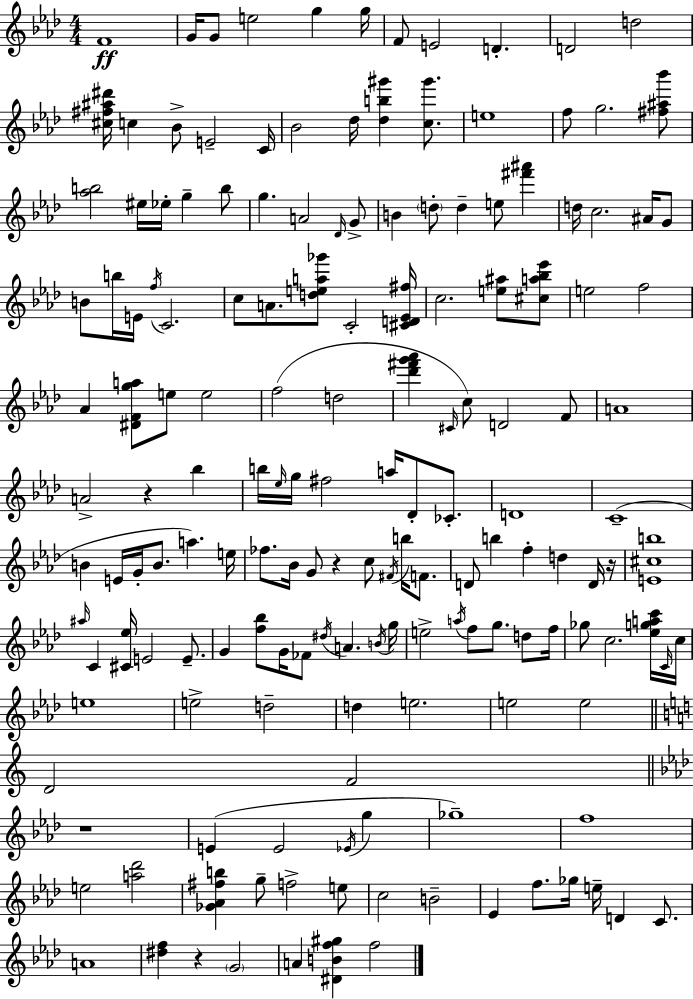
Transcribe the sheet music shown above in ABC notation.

X:1
T:
M:4/4
L:1/8
K:Fm
!ff!F8 | G/2 G =e4 g2 g/2 | F =E4 .=D3 | =D4 =d4 |
[^c^f^a^d']/2 =c2 !accent!B !tenuto!=E4 =C/2 | B4 d/2 [d=b^g']2 [c^g']3/2 | =e8 | f g6 [^f^ab'] |
[a=b]4 ^e/2 ._e/2 !tenuto!g2 =b | g3 =A4 {D/2} !accent!G | =B2 .=d !tenuto!=d2 =e [^f'^a']2 | =d/2 c6 ^A/2 G |
=B =b/2 =E/2 {/f/2} C6 | c =A3/2 [=d=e=a_g'] .C4 [^C=D_E^f]/2 | c6 [=e^a] [^c=ab_e'] | =e4 f4 |
A2 [^DFg=a] =e =e4 | (f4 =d4 | [d'^f'g'a']2 {^C/2} =c) =D4 =F | =A8 |
!accent!=A4 z2 b2 | =b/2 {e/2} g/2 ^f4 =a/2 .D ._C3/2 | =D8 | (!tenuto!C8 |
=B2 =E/2 .G/2 =B3/2 =a3) =e/2 | _f3/2 B/2 G z2 c {/^F/2} =b/2 =F3/2 | =D =b2 .f2 =d2 =D/2 z/2 | [=E^c=b]8 |
{^a/2} C2 [^Ce]/2 =E4 !tenuto!=E3/2 | G2 [fb] G/2 _F {/^d/2} =A3 {/=B/2} g/2 | !accent!=e4 {/=a/2} f g3/2 =d f/2 | _g c6 [e=g=ac']/2 {C/2} c/2 |
=e8 | !accent!=e4 !tenuto!=d4 | =d2 =e6 | =e4 =e4 ||
K:C
D4 F4 ||
K:Ab
z8 | (=E2 =E4 {/_E/2} g2 | !tenuto!_g8) | f8 |
=e4 [=ad']4 | [_GA^f=b]2 !tenuto!=g !accent!=f4 =e | c4 !tenuto!=B4 | E2 f3/2 _g/2 !tenuto!=e/2 =D2 C3/2 |
=A8 | [^df]2 z2 G4 | =A2 [^D=Bf^g]2 f4 |]